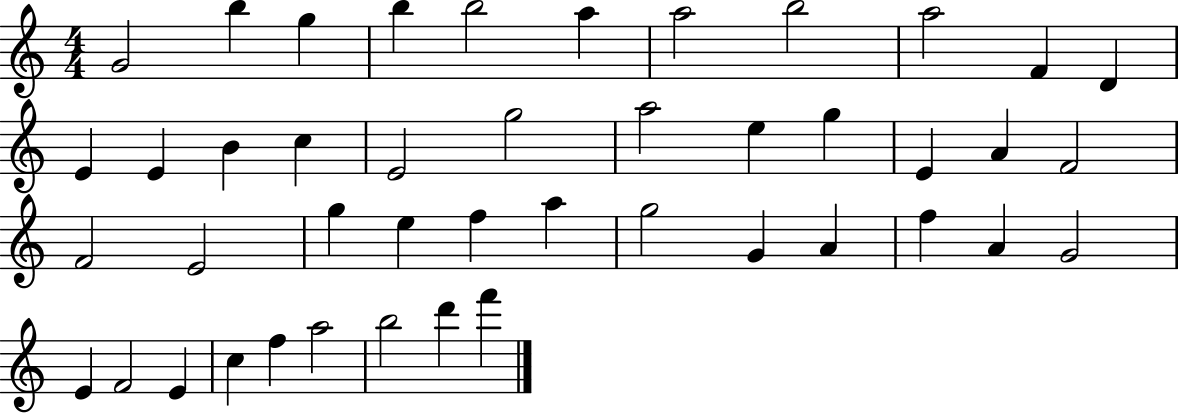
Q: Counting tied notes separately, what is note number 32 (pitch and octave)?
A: A4